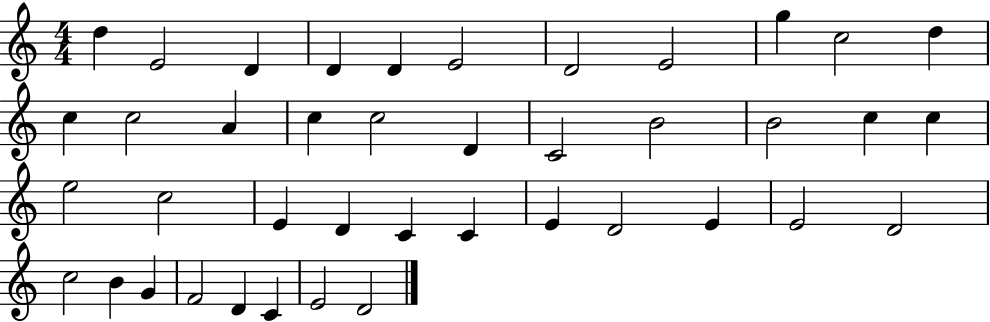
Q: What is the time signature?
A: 4/4